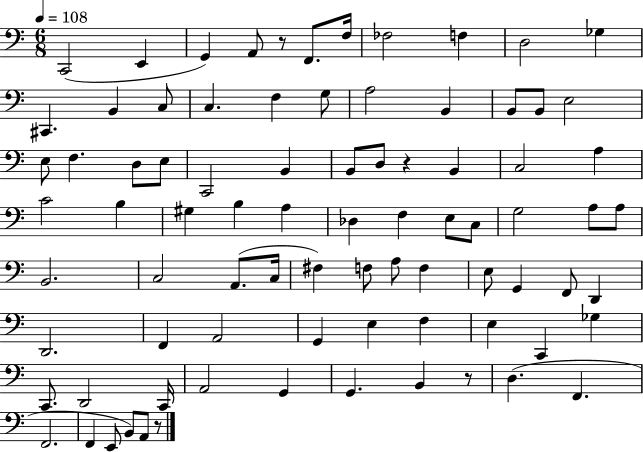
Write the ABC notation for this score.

X:1
T:
M:6/8
L:1/8
Q:1/4=108
K:C clef=bass
(C,,4 E,,2 | G,,2) A,, z F,,3/2 F,/2 | _F,4 =F,2 | D,4 _G,2 |
^C,,3 B,,2 =C, | C,3 F,2 G, | A,4 B,,2 | B,, B,, E,4 |
E, F,3 D, E, | C,,4 B,,2 | B,, D, z2 B,,2 | C,4 A,2 |
C4 B,2 | ^G,2 B,2 A,2 | _D,2 F,2 E, C, | G,4 A, A, |
B,,6 | C,4 (A,,3/2 C,/2 | ^F,2) =F, A, =F,2 | E, G,,2 F,, D,,2 |
D,,6 | F,,2 A,,4 | G,,2 E,2 F,2 | E,2 C,,2 _G,2 |
C,,3/2 D,,4 C,,/2 | A,,4 G,,2 | G,,3 B,,2 z | (D,3 F,,3 |
F,,6 | F,,2 E,, B,,) A,, z |]